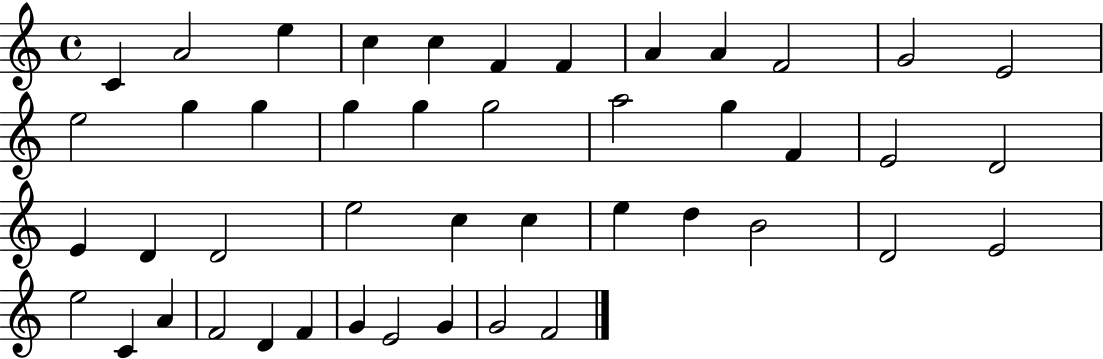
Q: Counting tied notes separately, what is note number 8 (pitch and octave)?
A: A4